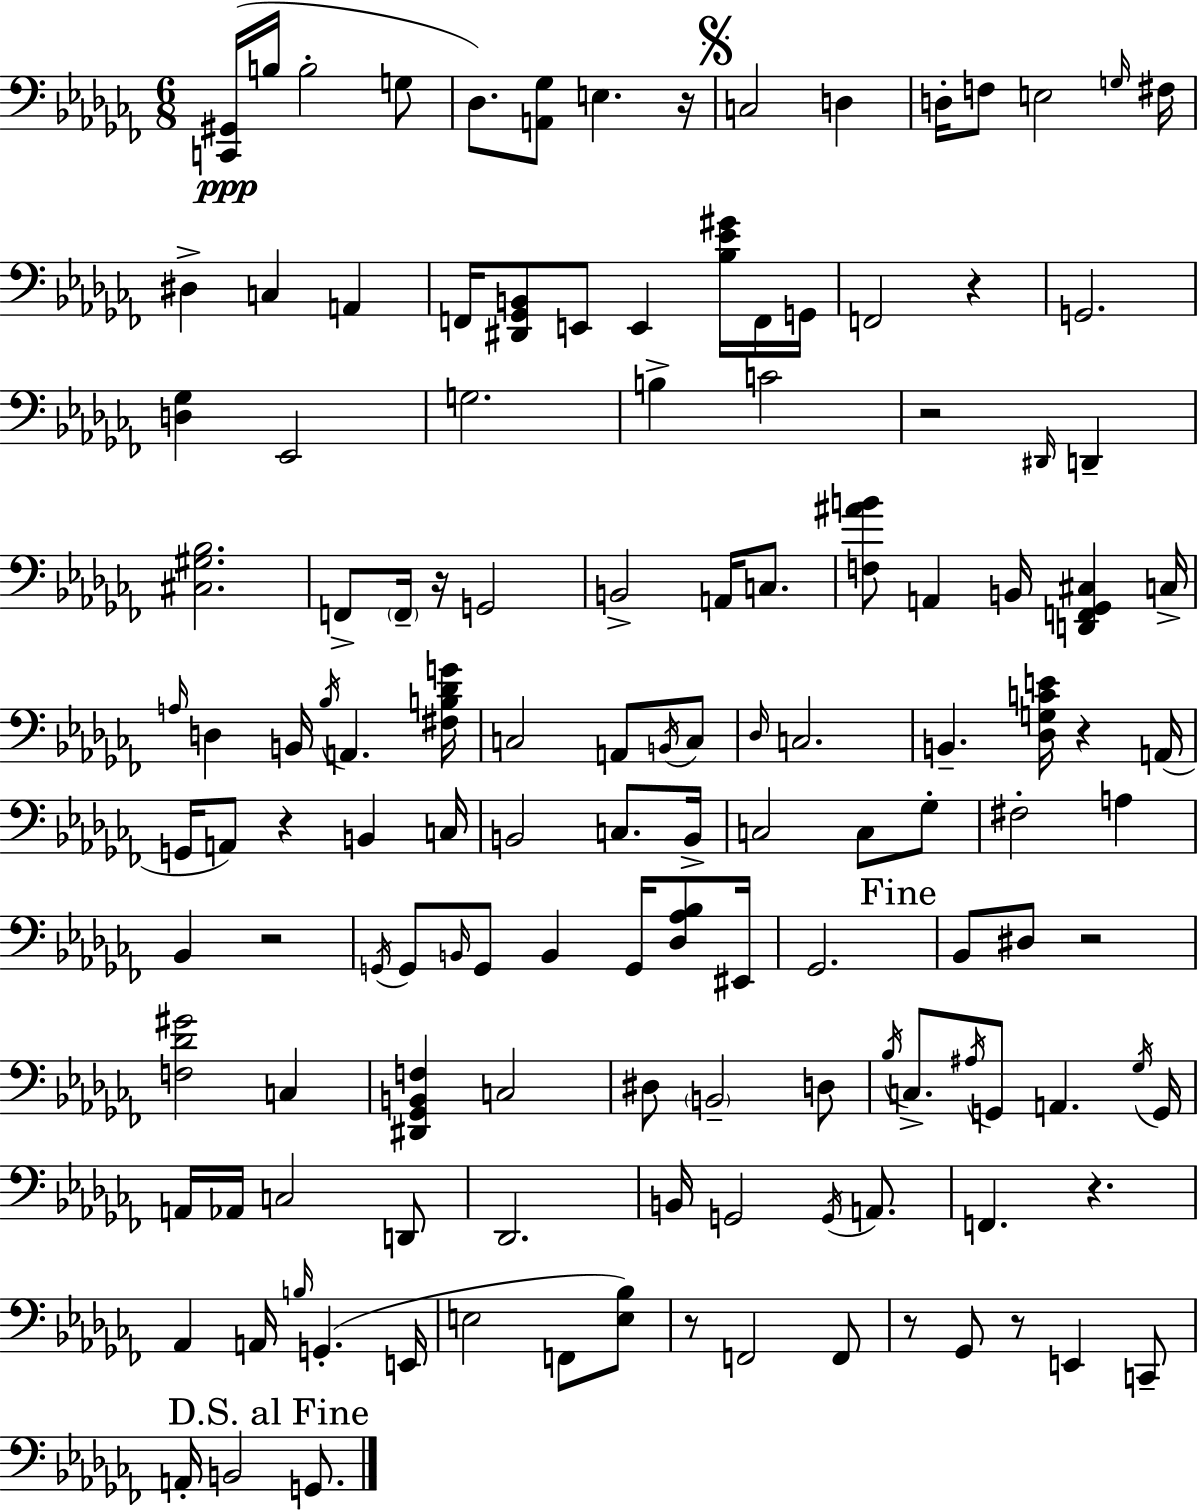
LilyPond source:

{
  \clef bass
  \numericTimeSignature
  \time 6/8
  \key aes \minor
  <c, gis,>16(\ppp b16 b2-. g8 | des8.) <a, ges>8 e4. r16 | \mark \markup { \musicglyph "scripts.segno" } c2 d4 | d16-. f8 e2 \grace { g16 } fis16 | \break dis4-> c4 a,4 | f,16 <dis, ges, b,>8 e,8 e,4 <bes ees' gis'>16 f,16 g,16 | f,2 r4 | g,2. | \break <d ges>4 ees,2 | g2. | b4-> c'2 | r2 \grace { dis,16 } d,4-- | \break <cis gis bes>2. | f,8-> \parenthesize f,16-- r16 g,2 | b,2-> a,16 c8. | <f ais' b'>8 a,4 b,16 <d, f, ges, cis>4 c16-> | \break \grace { a16 } d4 b,16 \acciaccatura { bes16 } a,4. <fis b des' g'>16 | c2 a,8 \acciaccatura { b,16 } c8 | \grace { des16 } c2. | b,4.-- <des g c' e'>16 r4 a,16( | \break g,16 a,8) r4 b,4 c16 | b,2 c8. b,16-> | c2 c8 ges8-. | fis2-. a4 | \break bes,4 r2 | \acciaccatura { g,16 } g,8 \grace { b,16 } g,8 b,4 g,16 <des aes bes>8 eis,16 | ges,2. | \once \override Score.RehearsalMark.break-visibility = #begin-of-line-invisible \once \override Score.RehearsalMark.self-alignment-X = #RIGHT \mark "Fine" bes,8 dis8 r2 | \break <f des' gis'>2 c4 | <dis, ges, b, f>4 c2 | dis8 \parenthesize b,2-- d8 | \acciaccatura { bes16 } c8.-> \acciaccatura { ais16 } g,8 a,4. \acciaccatura { ges16 } g,16 | \break a,16 aes,16 c2 d,8 | des,2. | b,16 g,2 \acciaccatura { g,16 } a,8. | f,4. r4. | \break aes,4 a,16 \grace { b16 }( g,4.-. e,16 | e2 f,8 <e bes>8) | r8 f,2 f,8 | r8 ges,8 r8 e,4 c,8-- | \break a,16-. b,2 g,8. | \once \override Score.RehearsalMark.break-visibility = #begin-of-line-invisible \once \override Score.RehearsalMark.self-alignment-X = #RIGHT \mark "D.S. al Fine" \bar "|."
}